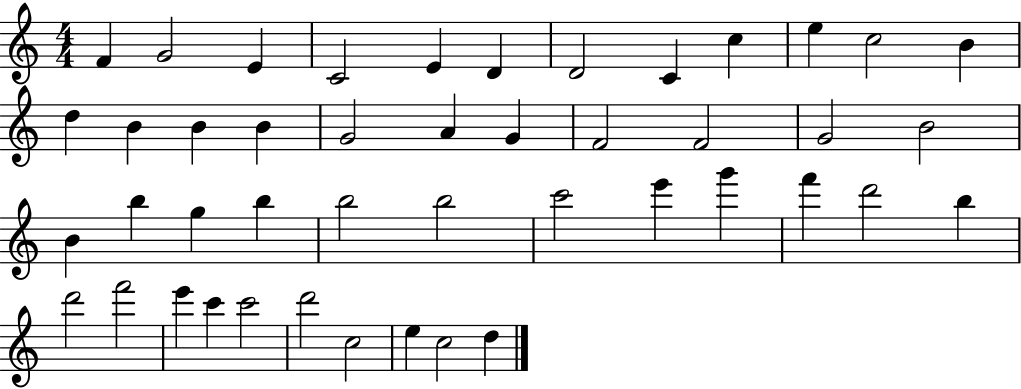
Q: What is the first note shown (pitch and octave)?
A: F4